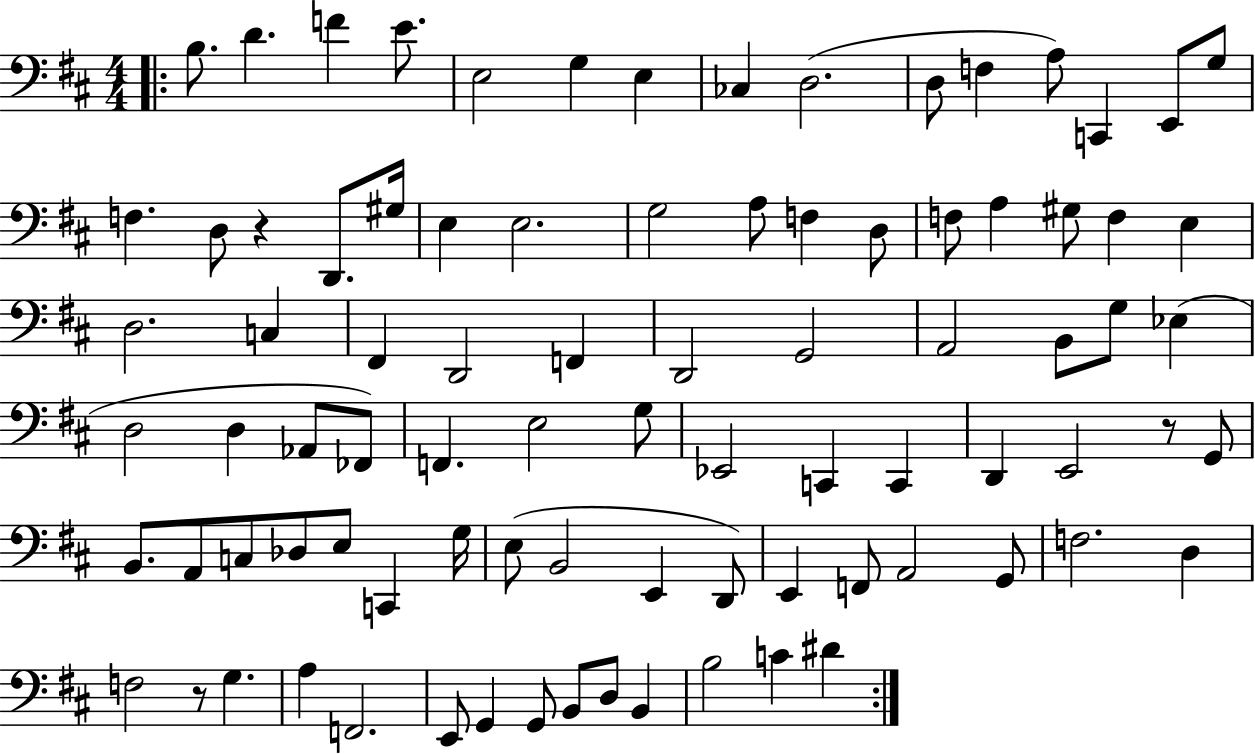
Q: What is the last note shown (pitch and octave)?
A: D#4